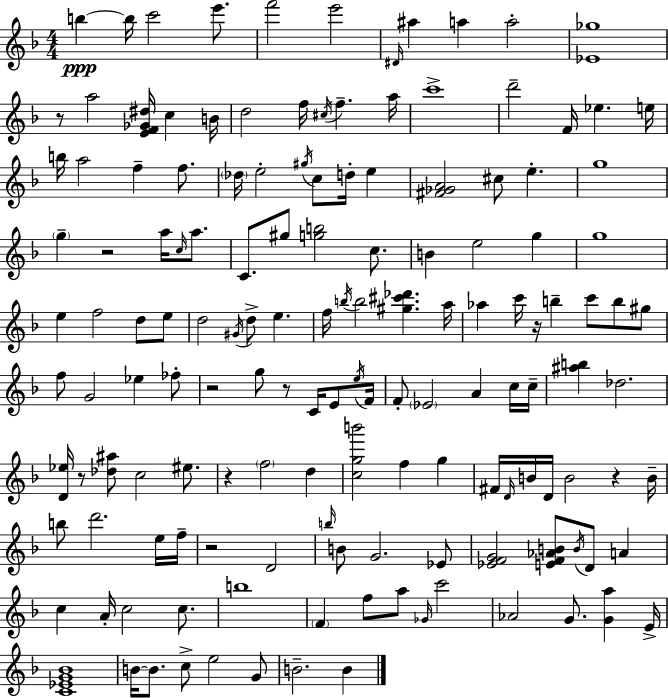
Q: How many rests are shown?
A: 9